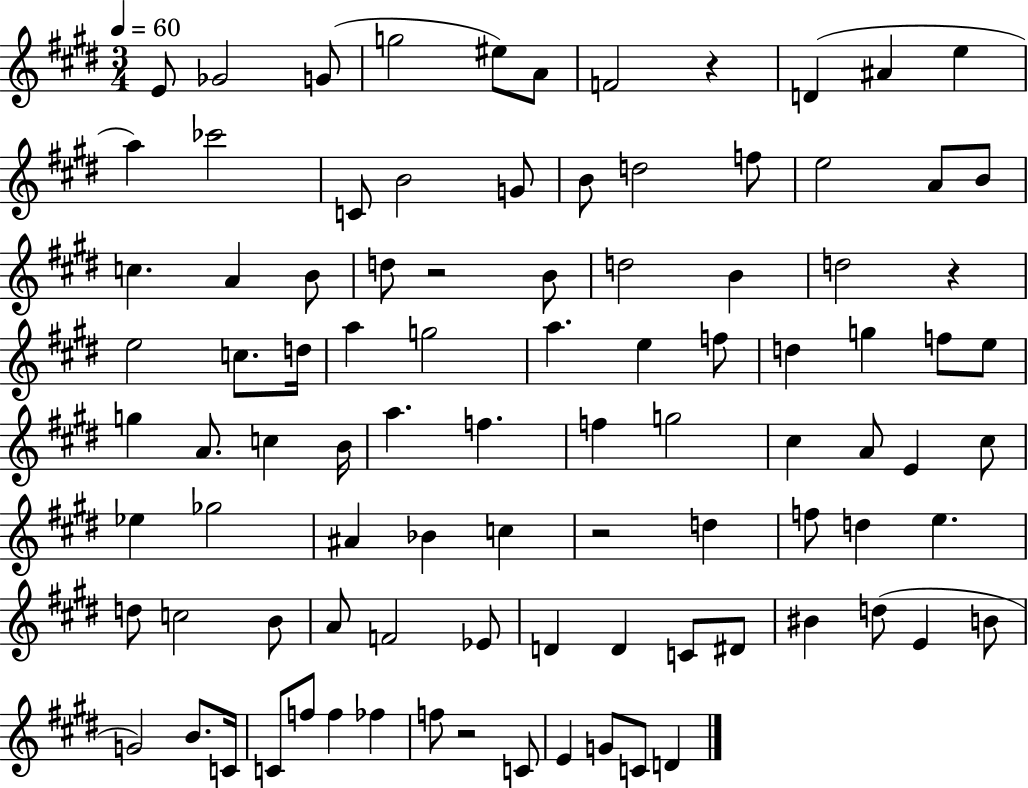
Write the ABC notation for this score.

X:1
T:
M:3/4
L:1/8
Q:1/4=60
K:E
E _G4 (=G | =g4 ^e) A | =F4 z2 | (=D2 ^A2 e2 |
a2) _c'4 | =C B4 =G | B =d4 =f | e4 A B |
=c3 A2 B | =d z4 B | =d4 B2 | =d4 z2 |
e4 =c3/2 =d/2 | a2 =g4 | a3 e2 =f | =d2 =g2 =f e |
=g2 A3/2 =c2 B/2 | a3 =f3 | =f2 =g4 | c2 A E2 c |
_e2 _g4 | ^A2 _B2 =c2 | z4 =d2 | =f =d2 e3 |
=d =c4 B | A =F4 _E | =D2 =D2 =C ^D | ^B2 (=d E2 =B |
=G4) B3/2 =C/2 | =C =f =f2 _f2 | =f z4 =C | E2 =G =C =D2 |]